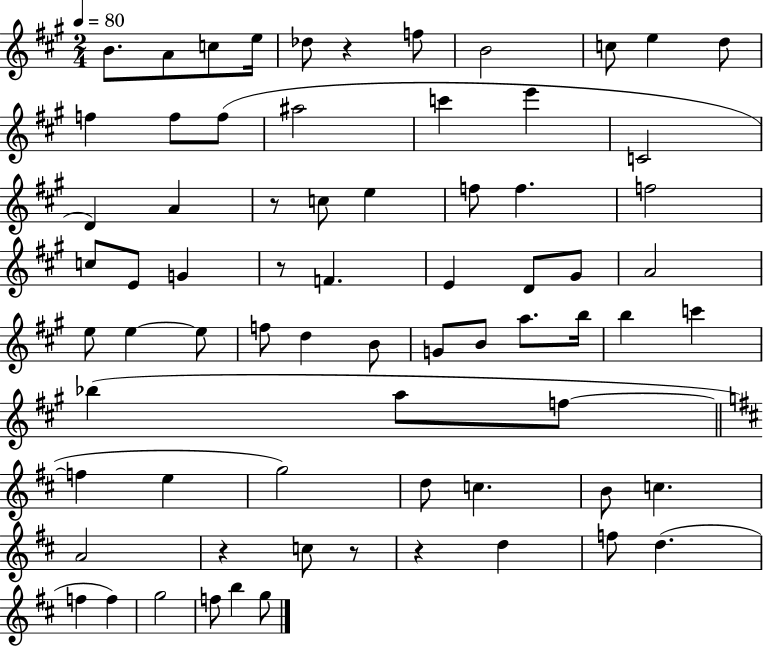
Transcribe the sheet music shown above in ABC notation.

X:1
T:
M:2/4
L:1/8
Q:1/4=80
K:A
B3/2 A =c e/2 | _d z2 =f | B4 | =c e2 d |
=f2 =f (=f | ^a4 | =c'2 e'2 | =C4 |
D2) A2 | z =c e2 | =f =f3 | =f4 |
=c E =G2 | z =F3 | E2 D G | A4 |
e e2- e | =f d2 B | =G B a3/2 b/2 | b2 =c'2 |
(_b2 a =f- ||
K:Bm
=f2 e2 | g4) | d =c3 | B =c3 |
A4 | z2 =c z | z2 d2 | =f (d3 |
=f2 =f2) | g4 | =f b2 g |]